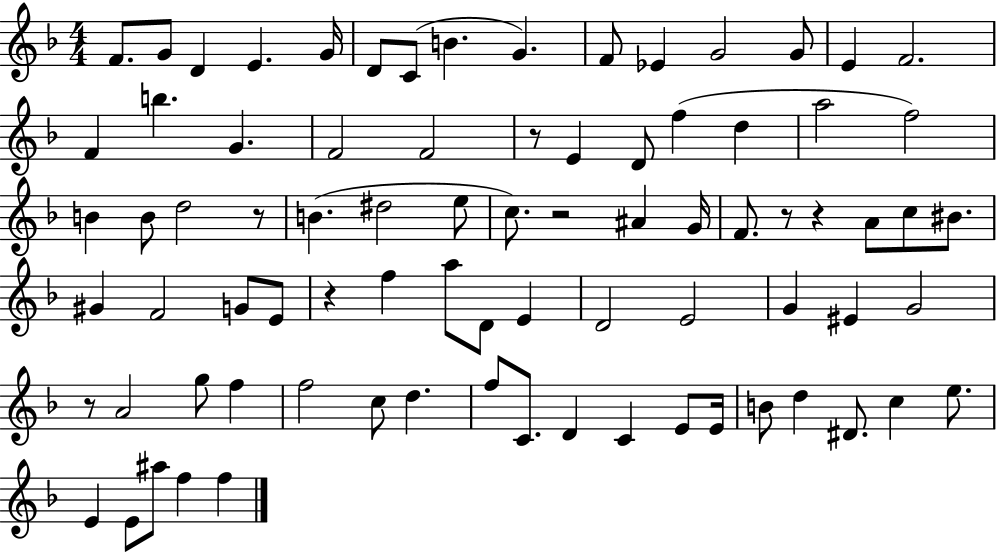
F4/e. G4/e D4/q E4/q. G4/s D4/e C4/e B4/q. G4/q. F4/e Eb4/q G4/h G4/e E4/q F4/h. F4/q B5/q. G4/q. F4/h F4/h R/e E4/q D4/e F5/q D5/q A5/h F5/h B4/q B4/e D5/h R/e B4/q. D#5/h E5/e C5/e. R/h A#4/q G4/s F4/e. R/e R/q A4/e C5/e B#4/e. G#4/q F4/h G4/e E4/e R/q F5/q A5/e D4/e E4/q D4/h E4/h G4/q E#4/q G4/h R/e A4/h G5/e F5/q F5/h C5/e D5/q. F5/e C4/e. D4/q C4/q E4/e E4/s B4/e D5/q D#4/e. C5/q E5/e. E4/q E4/e A#5/e F5/q F5/q